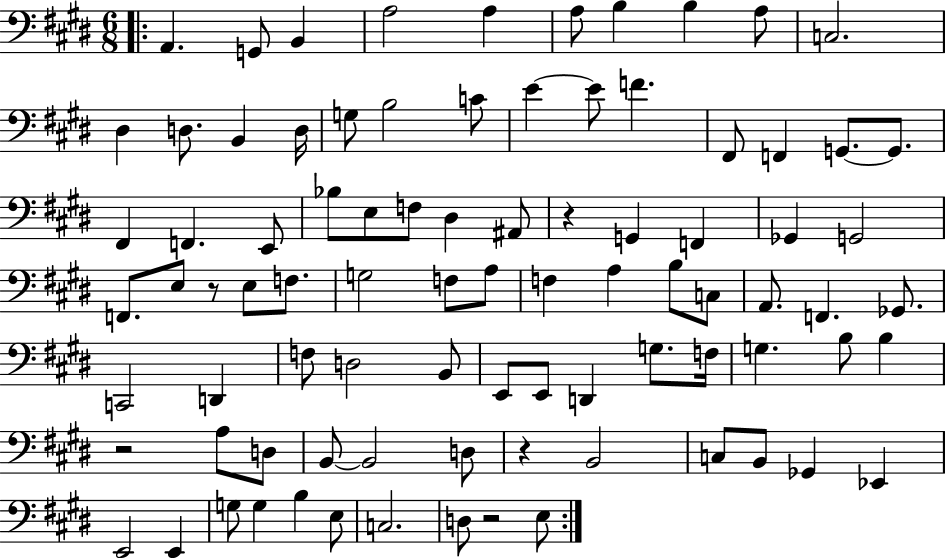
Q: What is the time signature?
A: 6/8